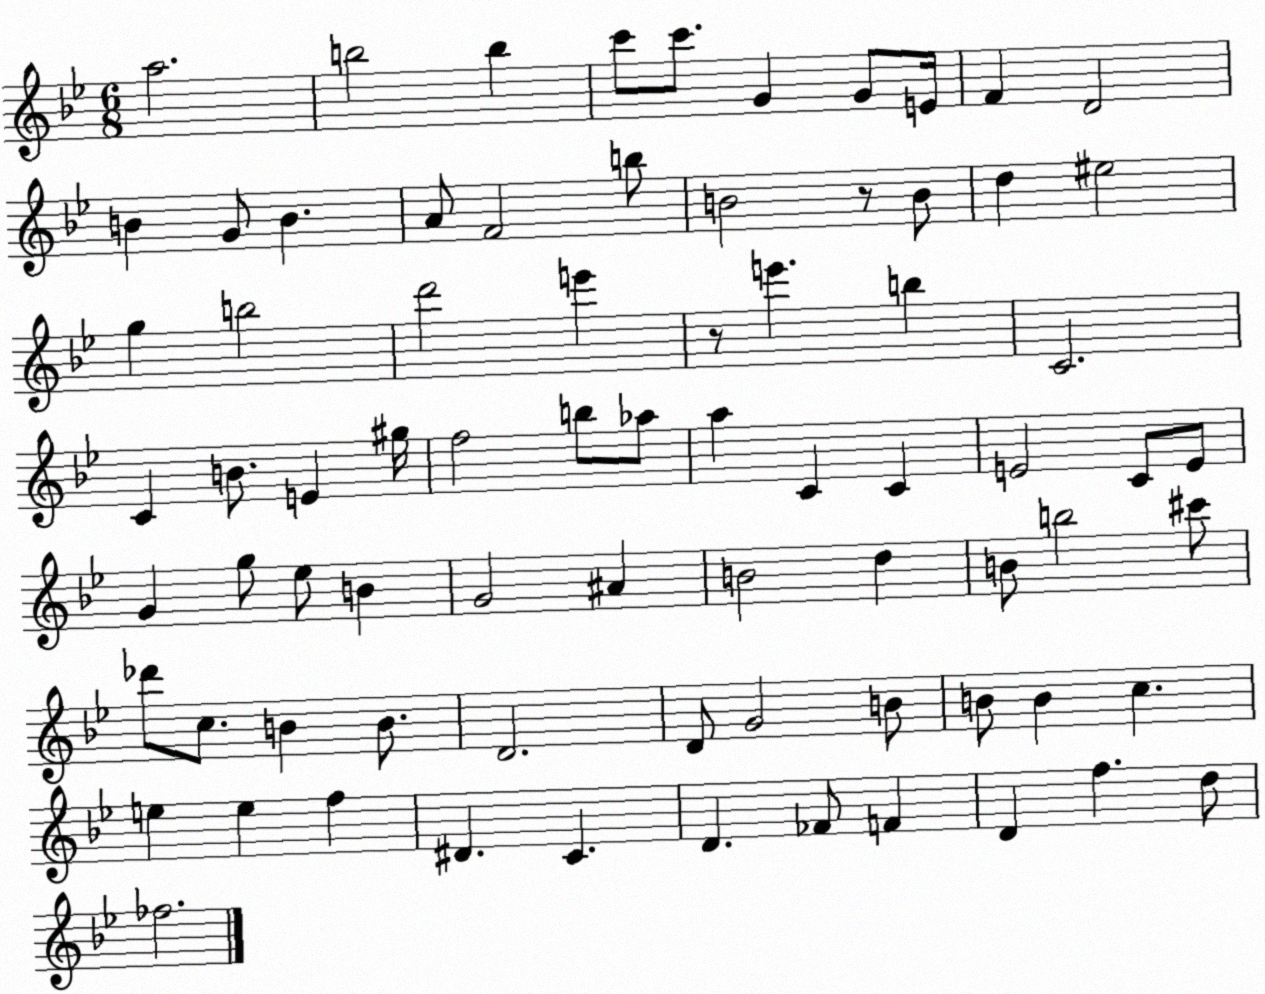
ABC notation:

X:1
T:
M:6/8
L:1/8
K:Bb
a6 | =b4 =b2 | c' c'3/2 G2 G =E/2 | F2 D4 |
=B2 G =B3 | A F4 =b | =B4 z =B | d2 ^e4 |
g2 =b4 | d'4 =e'2 | z =e'3 =b2 | C6 |
C2 =B3/2 =E2 ^g/2 | f4 =b _a | a2 C2 C2 | =E4 C =E |
G2 g e =B2 | G4 ^A2 | =B4 d2 | =B =b4 ^c' |
_d' c3/2 =B2 =B3/2 | D6 | D G4 =B | =B =B2 c3 |
=e2 =e2 f2 | ^D3 C3 | D3 _F =F2 | D2 f3 d |
_f6 |]